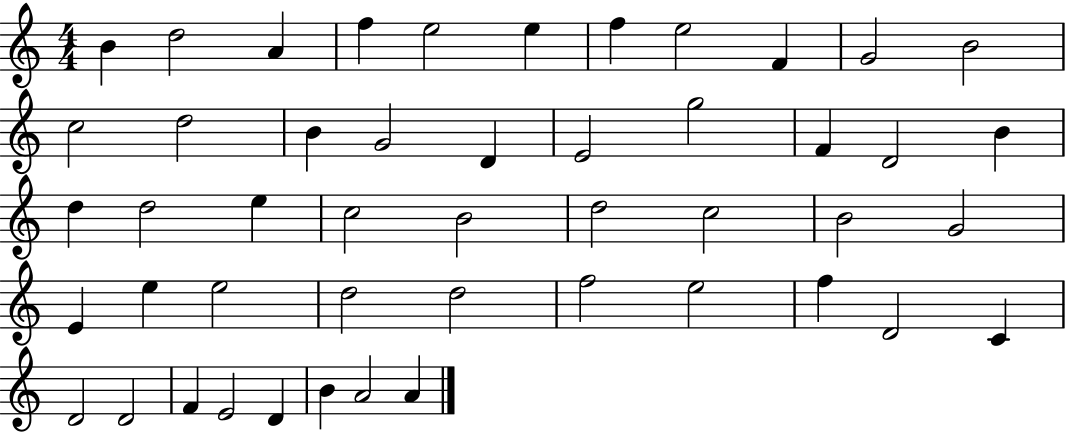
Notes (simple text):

B4/q D5/h A4/q F5/q E5/h E5/q F5/q E5/h F4/q G4/h B4/h C5/h D5/h B4/q G4/h D4/q E4/h G5/h F4/q D4/h B4/q D5/q D5/h E5/q C5/h B4/h D5/h C5/h B4/h G4/h E4/q E5/q E5/h D5/h D5/h F5/h E5/h F5/q D4/h C4/q D4/h D4/h F4/q E4/h D4/q B4/q A4/h A4/q